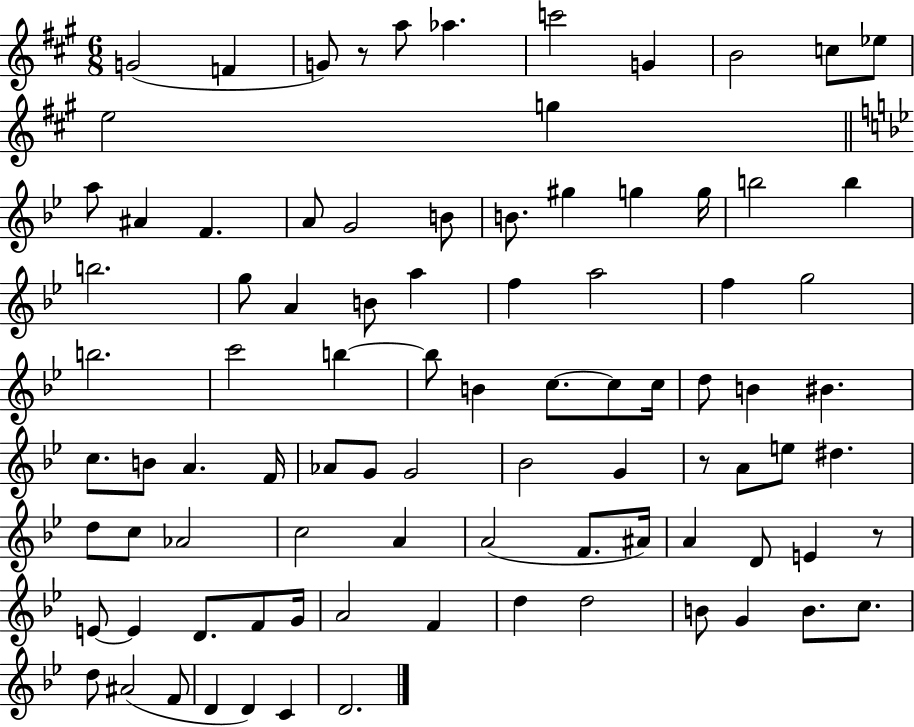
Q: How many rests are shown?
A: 3